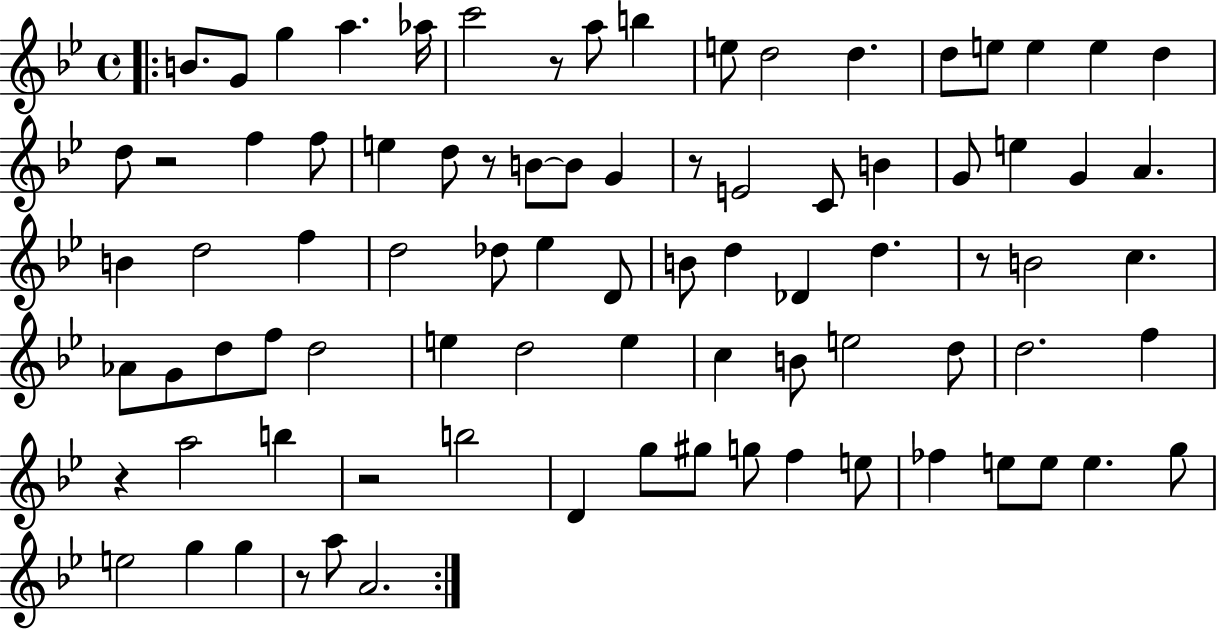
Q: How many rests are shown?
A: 8